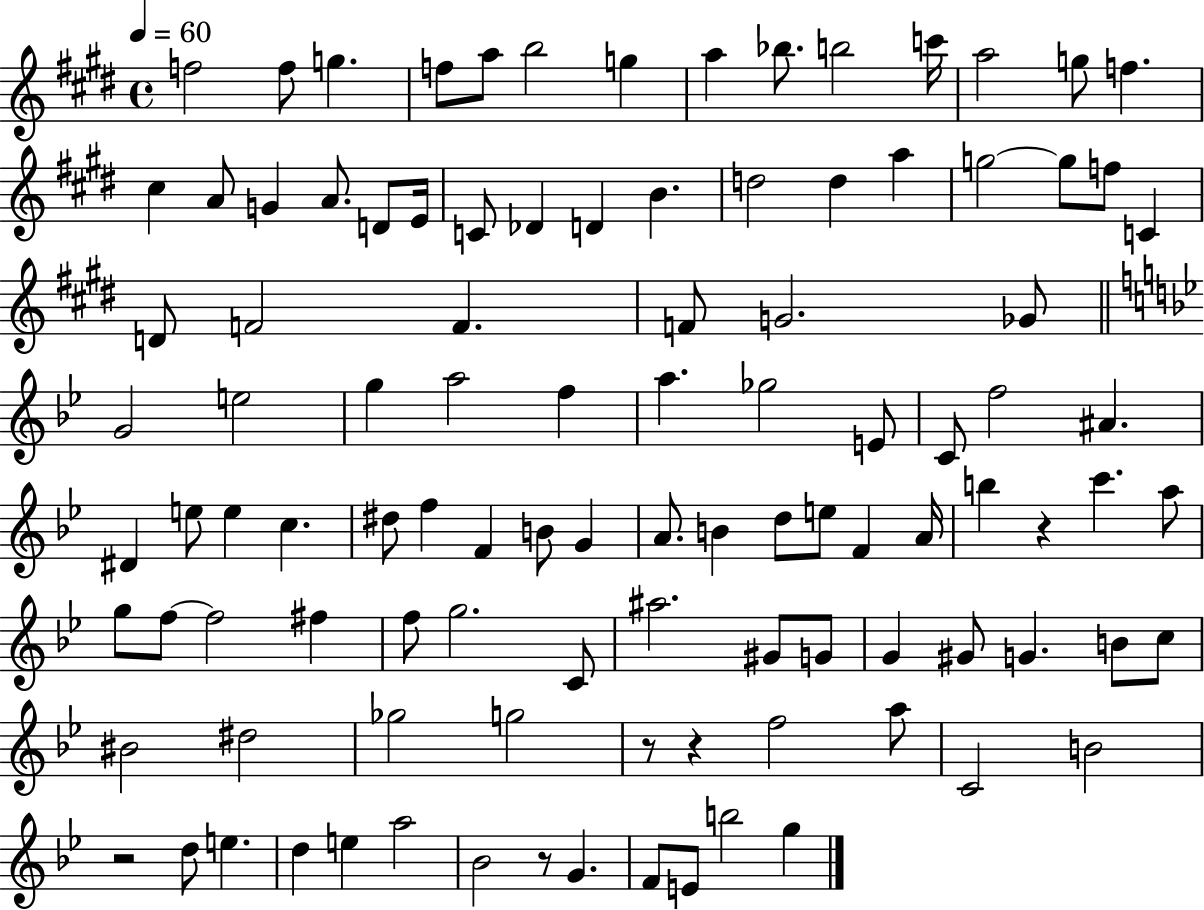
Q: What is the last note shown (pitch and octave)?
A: G5